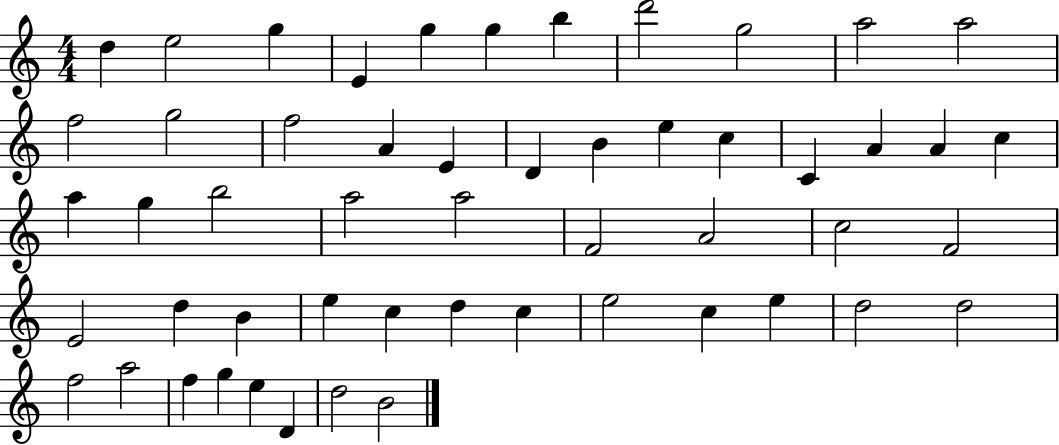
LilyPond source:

{
  \clef treble
  \numericTimeSignature
  \time 4/4
  \key c \major
  d''4 e''2 g''4 | e'4 g''4 g''4 b''4 | d'''2 g''2 | a''2 a''2 | \break f''2 g''2 | f''2 a'4 e'4 | d'4 b'4 e''4 c''4 | c'4 a'4 a'4 c''4 | \break a''4 g''4 b''2 | a''2 a''2 | f'2 a'2 | c''2 f'2 | \break e'2 d''4 b'4 | e''4 c''4 d''4 c''4 | e''2 c''4 e''4 | d''2 d''2 | \break f''2 a''2 | f''4 g''4 e''4 d'4 | d''2 b'2 | \bar "|."
}